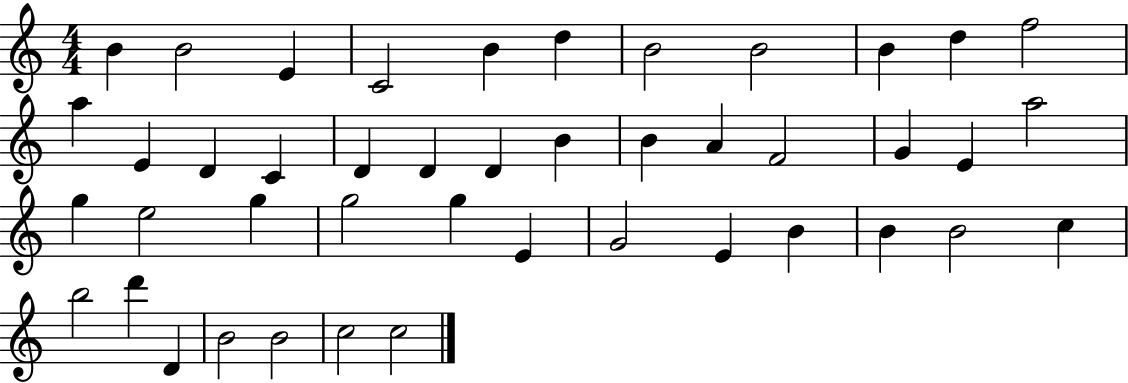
{
  \clef treble
  \numericTimeSignature
  \time 4/4
  \key c \major
  b'4 b'2 e'4 | c'2 b'4 d''4 | b'2 b'2 | b'4 d''4 f''2 | \break a''4 e'4 d'4 c'4 | d'4 d'4 d'4 b'4 | b'4 a'4 f'2 | g'4 e'4 a''2 | \break g''4 e''2 g''4 | g''2 g''4 e'4 | g'2 e'4 b'4 | b'4 b'2 c''4 | \break b''2 d'''4 d'4 | b'2 b'2 | c''2 c''2 | \bar "|."
}